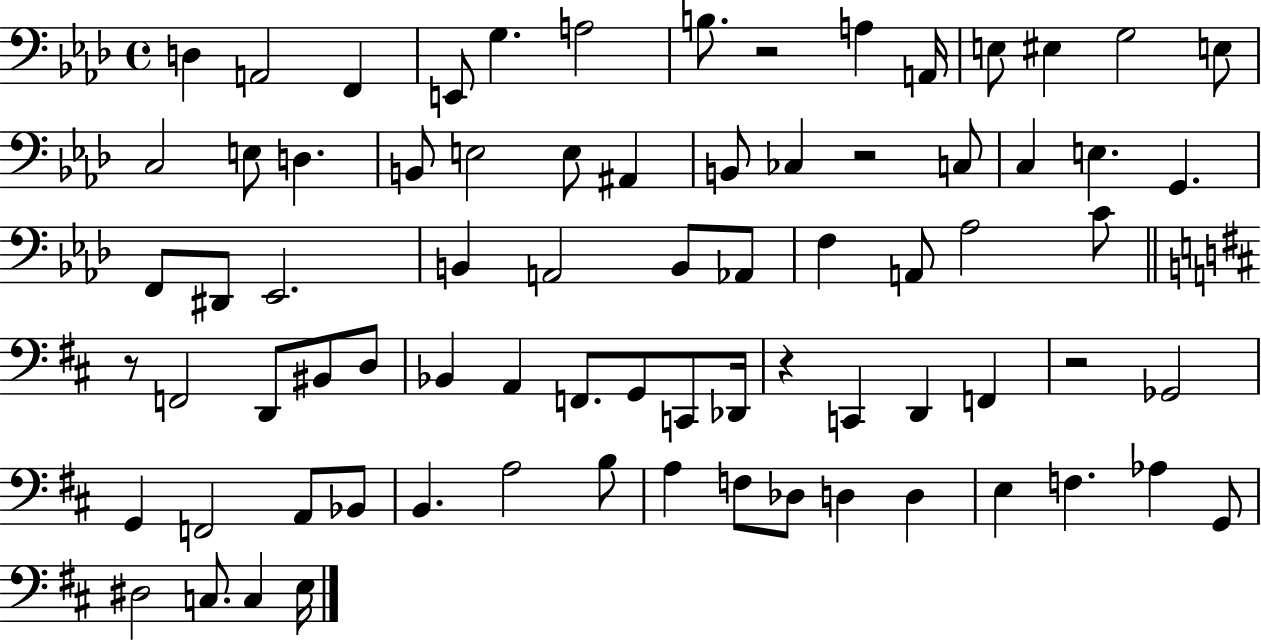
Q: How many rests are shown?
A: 5